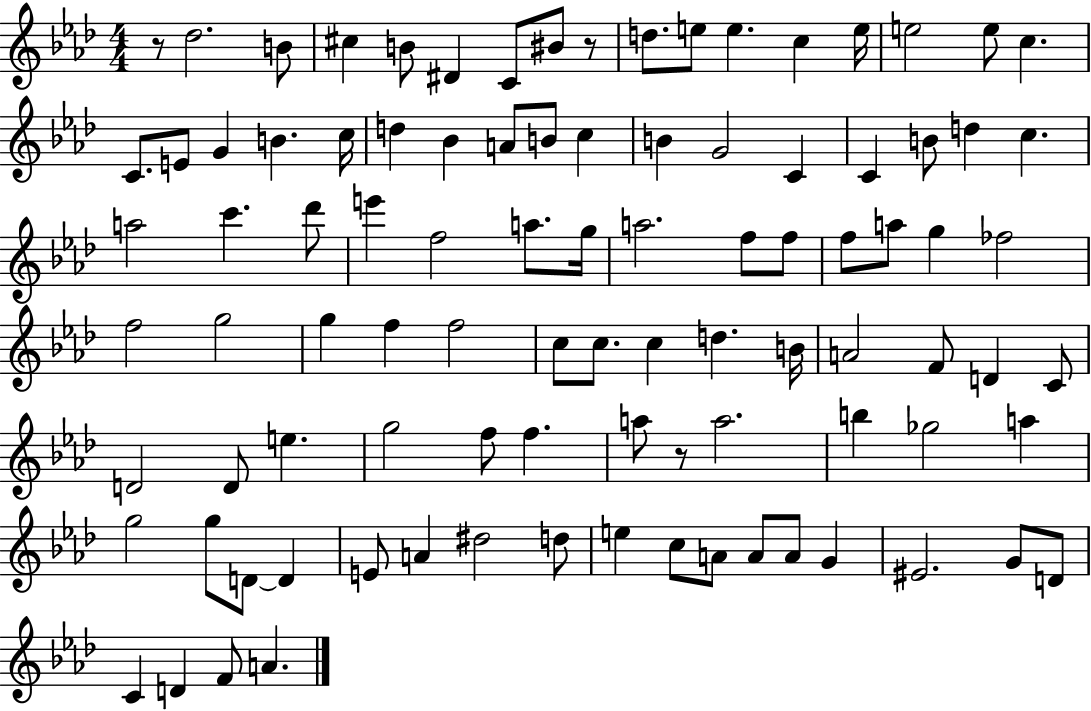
X:1
T:
M:4/4
L:1/8
K:Ab
z d6 =B | ^c2 =B ^D2 =C ^B z | =d3/2 =e =e3 c2 =e/2 | =e4 =e c3 |
C3/2 =E G2 =B3 c/2 | =d2 B2 =A =B c2 | =B2 G4 C2 | C2 =B =d2 c3 |
=a4 c'3 d' | =e'2 f4 =a3/2 g/2 | =a6 f f | f =a g2 _f4 |
f4 g4 | g2 f2 f4 | c c3/2 c2 =d3 =B/2 | =A4 F =D2 C |
=D4 =D =e3 | g4 f f3 | =a z =a6 | =b2 _g4 =a2 |
g4 g =D- =D2 | =E =A2 ^d4 =d | =e2 c =A =A =A G2 | ^E6 G =D |
C2 =D2 F =A3 |]